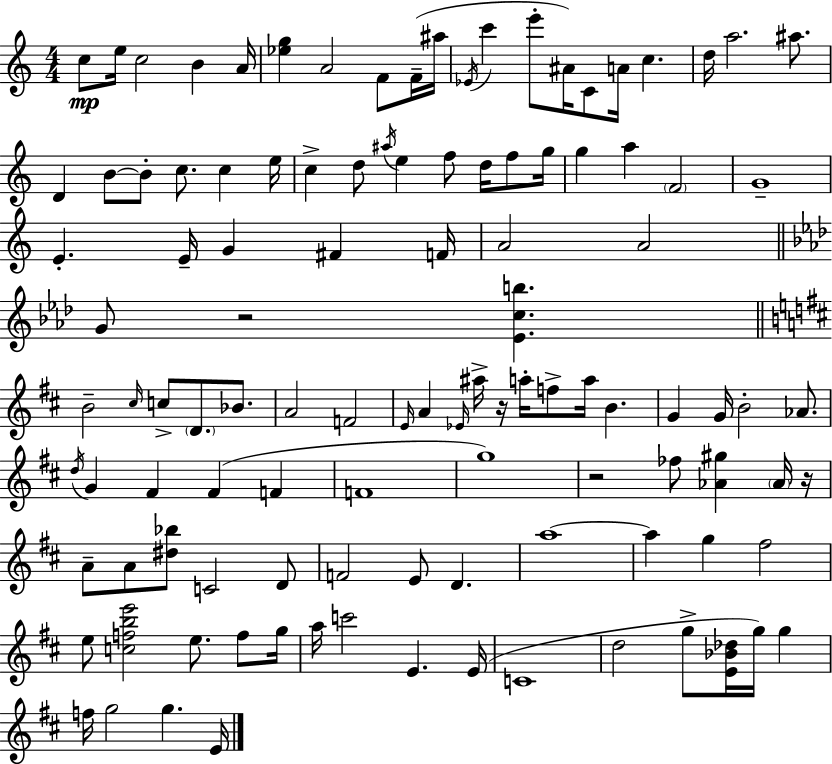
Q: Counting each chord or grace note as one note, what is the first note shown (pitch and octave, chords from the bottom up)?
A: C5